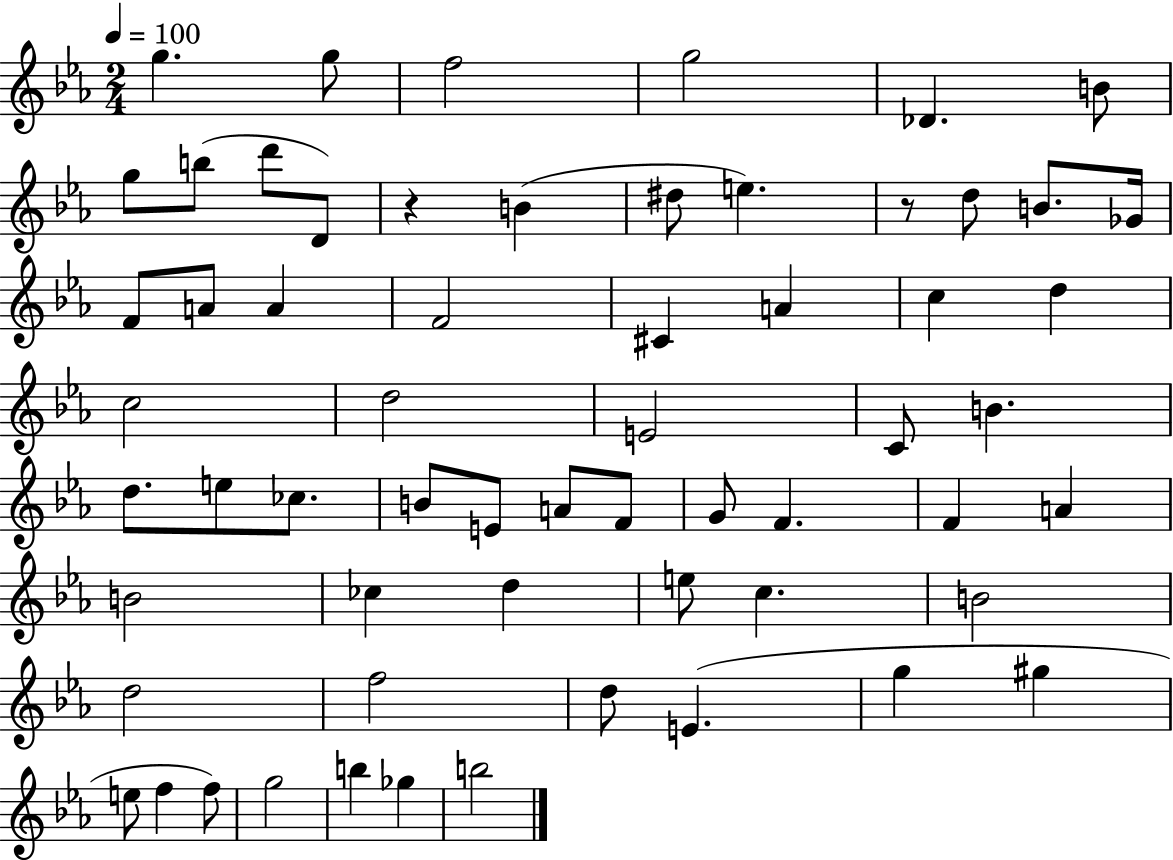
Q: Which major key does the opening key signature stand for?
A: Eb major